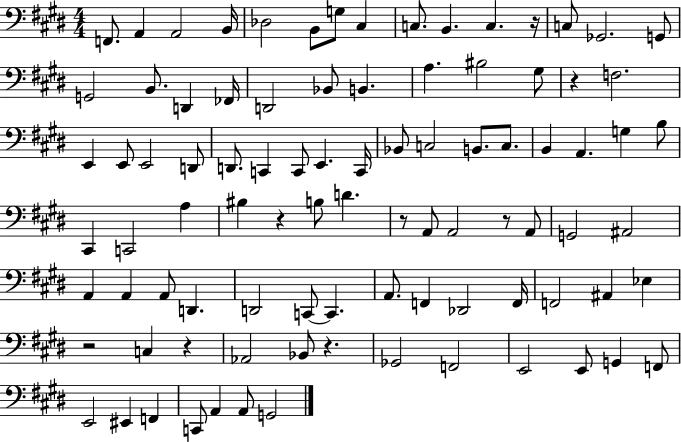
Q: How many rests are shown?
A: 8